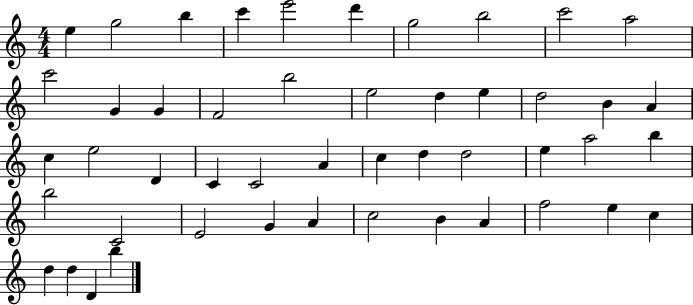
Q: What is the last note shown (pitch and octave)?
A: B5